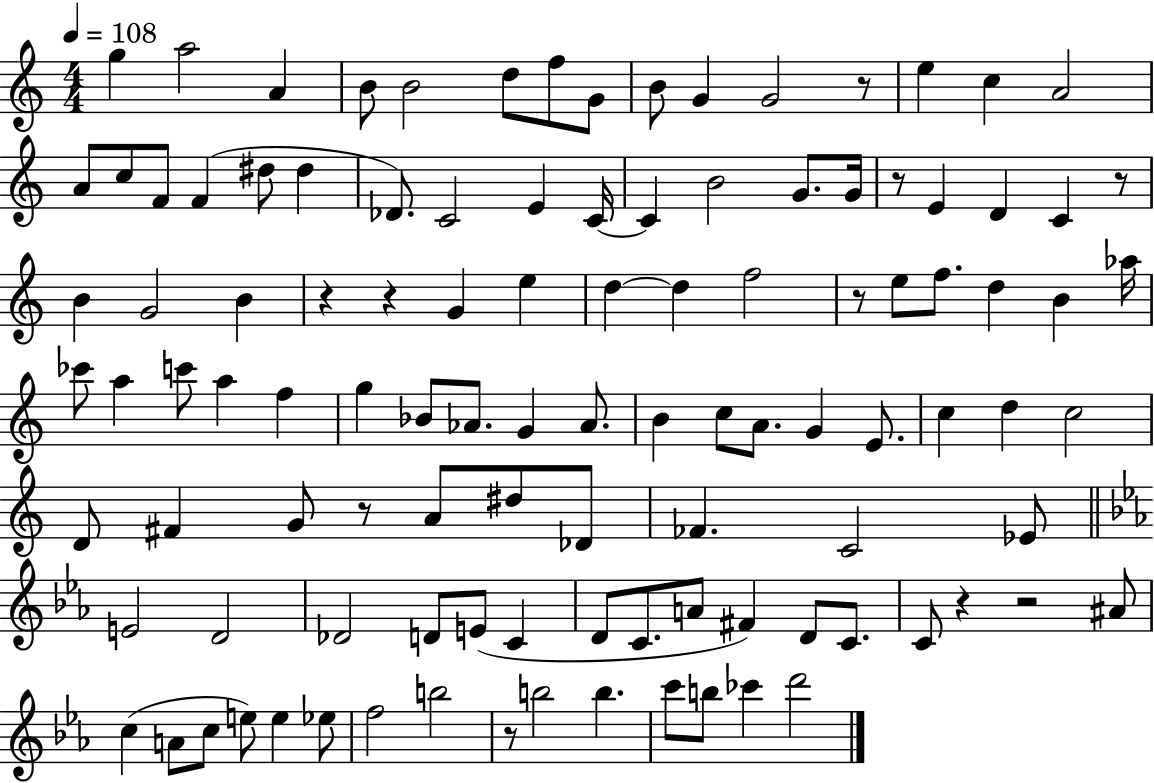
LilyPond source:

{
  \clef treble
  \numericTimeSignature
  \time 4/4
  \key c \major
  \tempo 4 = 108
  g''4 a''2 a'4 | b'8 b'2 d''8 f''8 g'8 | b'8 g'4 g'2 r8 | e''4 c''4 a'2 | \break a'8 c''8 f'8 f'4( dis''8 dis''4 | des'8.) c'2 e'4 c'16~ | c'4 b'2 g'8. g'16 | r8 e'4 d'4 c'4 r8 | \break b'4 g'2 b'4 | r4 r4 g'4 e''4 | d''4~ d''4 f''2 | r8 e''8 f''8. d''4 b'4 aes''16 | \break ces'''8 a''4 c'''8 a''4 f''4 | g''4 bes'8 aes'8. g'4 aes'8. | b'4 c''8 a'8. g'4 e'8. | c''4 d''4 c''2 | \break d'8 fis'4 g'8 r8 a'8 dis''8 des'8 | fes'4. c'2 ees'8 | \bar "||" \break \key c \minor e'2 d'2 | des'2 d'8 e'8( c'4 | d'8 c'8. a'8 fis'4) d'8 c'8. | c'8 r4 r2 ais'8 | \break c''4( a'8 c''8 e''8) e''4 ees''8 | f''2 b''2 | r8 b''2 b''4. | c'''8 b''8 ces'''4 d'''2 | \break \bar "|."
}